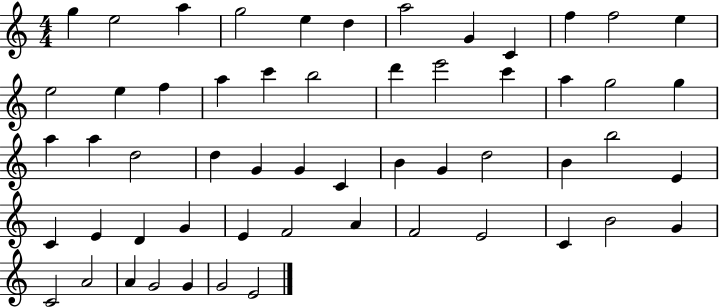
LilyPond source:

{
  \clef treble
  \numericTimeSignature
  \time 4/4
  \key c \major
  g''4 e''2 a''4 | g''2 e''4 d''4 | a''2 g'4 c'4 | f''4 f''2 e''4 | \break e''2 e''4 f''4 | a''4 c'''4 b''2 | d'''4 e'''2 c'''4 | a''4 g''2 g''4 | \break a''4 a''4 d''2 | d''4 g'4 g'4 c'4 | b'4 g'4 d''2 | b'4 b''2 e'4 | \break c'4 e'4 d'4 g'4 | e'4 f'2 a'4 | f'2 e'2 | c'4 b'2 g'4 | \break c'2 a'2 | a'4 g'2 g'4 | g'2 e'2 | \bar "|."
}